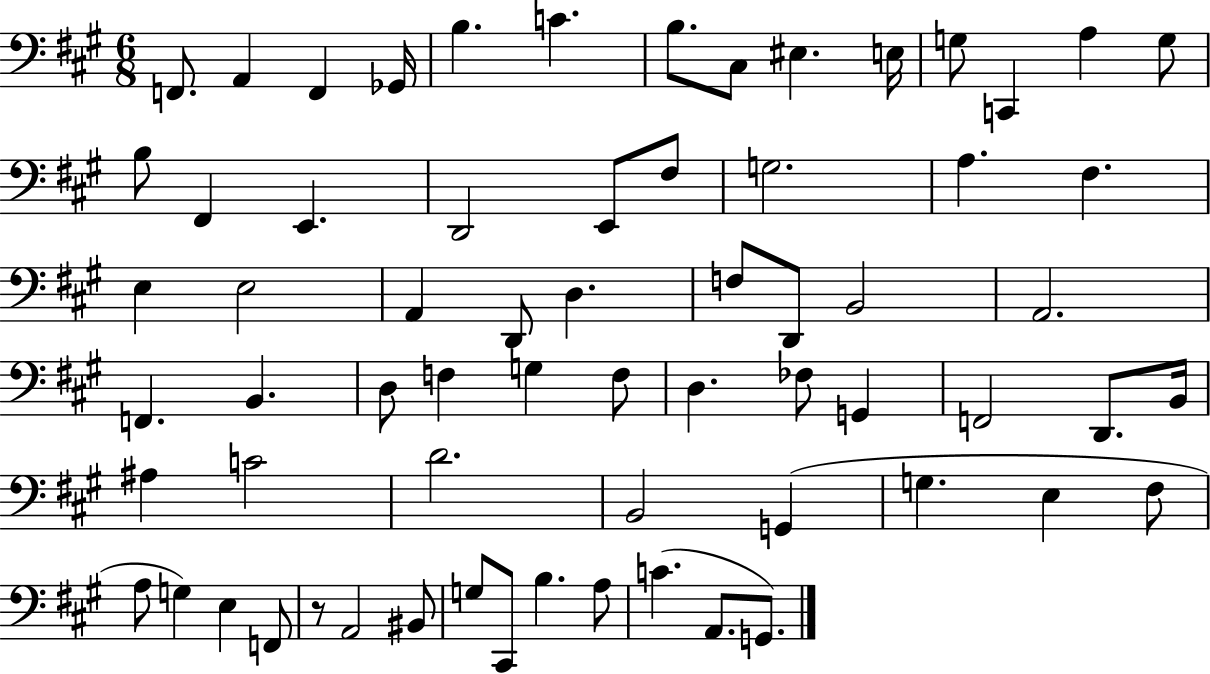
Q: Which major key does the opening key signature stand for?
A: A major